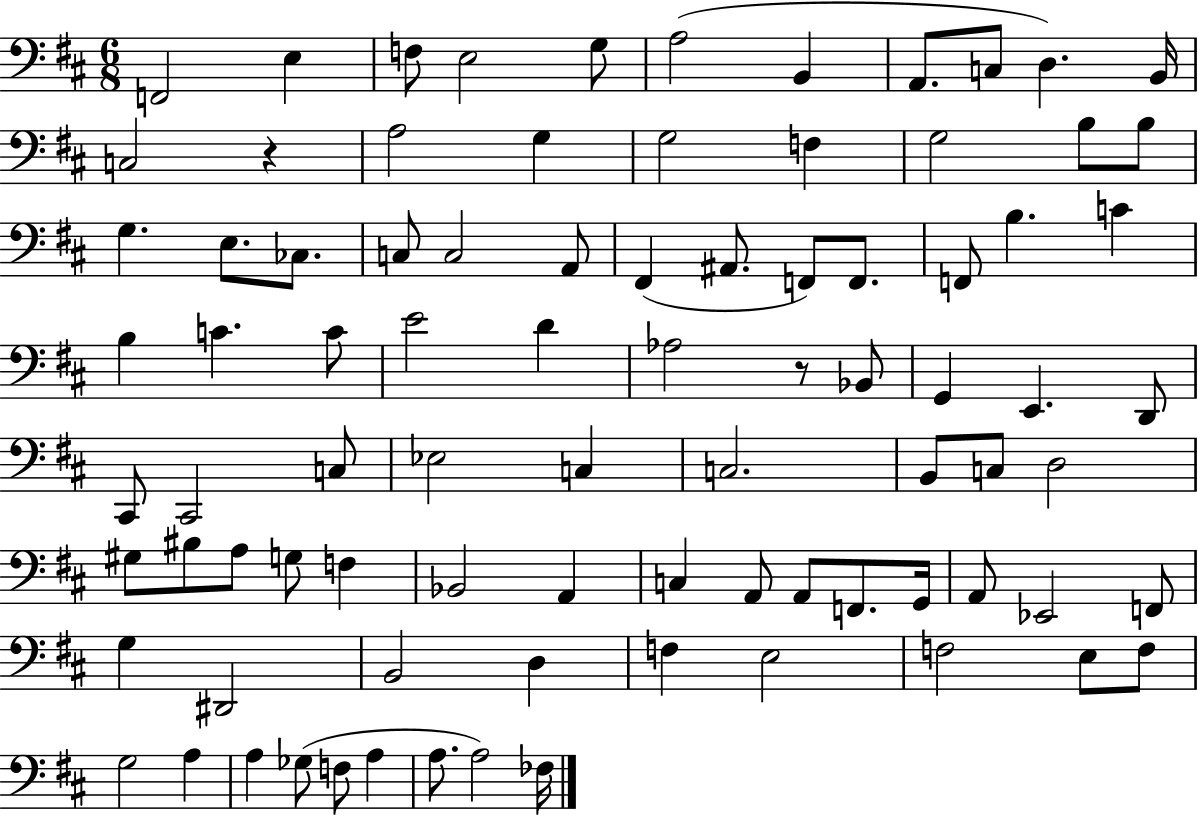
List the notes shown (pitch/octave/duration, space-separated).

F2/h E3/q F3/e E3/h G3/e A3/h B2/q A2/e. C3/e D3/q. B2/s C3/h R/q A3/h G3/q G3/h F3/q G3/h B3/e B3/e G3/q. E3/e. Cb3/e. C3/e C3/h A2/e F#2/q A#2/e. F2/e F2/e. F2/e B3/q. C4/q B3/q C4/q. C4/e E4/h D4/q Ab3/h R/e Bb2/e G2/q E2/q. D2/e C#2/e C#2/h C3/e Eb3/h C3/q C3/h. B2/e C3/e D3/h G#3/e B#3/e A3/e G3/e F3/q Bb2/h A2/q C3/q A2/e A2/e F2/e. G2/s A2/e Eb2/h F2/e G3/q D#2/h B2/h D3/q F3/q E3/h F3/h E3/e F3/e G3/h A3/q A3/q Gb3/e F3/e A3/q A3/e. A3/h Fb3/s